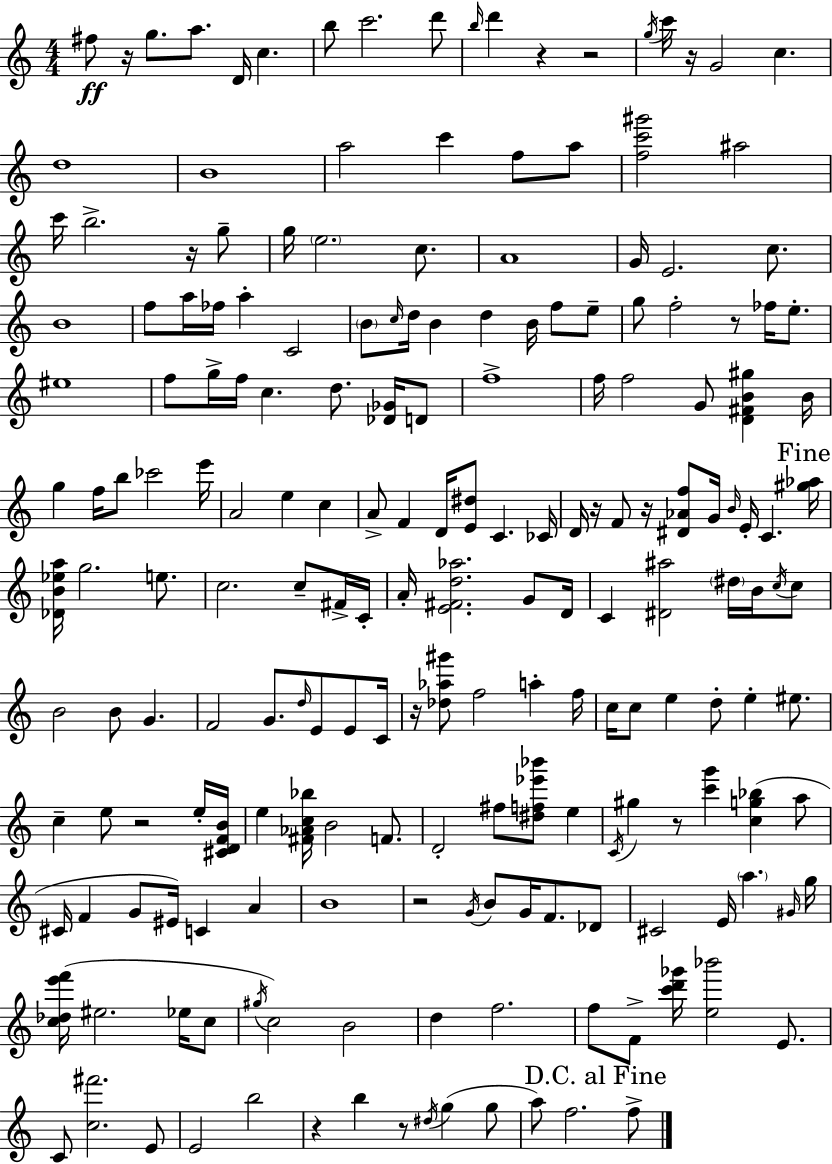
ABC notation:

X:1
T:
M:4/4
L:1/8
K:Am
!ff!^f z/2 g3/2 a3/2 D/2 c3 | b c'6 d' | {b/2} d'2 z2 z4 | {/g/2} c'/2 z/2 G4 c3 |
d8 | B8 | a4 c'2 f a | [fc'^g']4 ^a4 |
c'/2 !accent!b6 z/2 !tenuto!g | g/2 e6 c3/2 | A8 | G/2 E6 c3/2 |
B8 | f a/2 _f/2 .a2 C4 | B {c/2} d/2 B2 d2 B/2 f !tenuto!e | g .f4 z _f/2 .e3/2 |
^e8 | f !accent!g/2 f/2 c3 d3/2 [_D_G]/2 =D | !accent!f8 | f/2 f4 G [D^FB^g]2 B/2 |
g2 f/2 b _c'4 e'/2 | A4 e2 c2 | !accent!A F2 D/2 [E^d] C3 _C/2 | D/2 z/2 F z/2 [^D_Af] G/2 {B/2} .E/2 C3 [^g_a]/2 "^Fine"|
[_DB_ea]/2 g6 =e3/2 | c6 !tenuto!c !accent!^F/2 .C/2 | .A/2 [E^Fd_a]6 G D/2 | C2 [^D^a]4 ^d/2 B/2 {/c/2} c |
B4 B G3 | F4 G3/2 {d/2} E E C/2 | z/2 [_d_a^g'] f4 .=a2 f/2 | c/2 c e2 .d .e2 ^e3/2 |
!tenuto!c2 e z4 .e/2 [^CDFB]/2 | e2 [^F_Ac_b]/2 =B4 =F3/2 | .D4 ^f [^d=f_e'_b'] =e2 | {/C/2} ^g2 z [c'=g']2 ([c=g_b]2 a |
^C/2 F2 G ^E/2) =C2 A2 | B8 | z4 {/G/2} B G/2 F3/2 _D | ^C4 E/2 a3 {^G/2} =g/2 |
([c_de'f']/2 ^e6 _e/2 c | {/^g/2} c4) B4 | d2 f6 | f !accent!F [c'd'_g']/2 [e_b']4 E3/2 |
C [c^f']6 E | E4 b4 | z2 b2 z {/^d/2} (g2 g | a) f6 !accent!f "^D.C. al Fine"|]